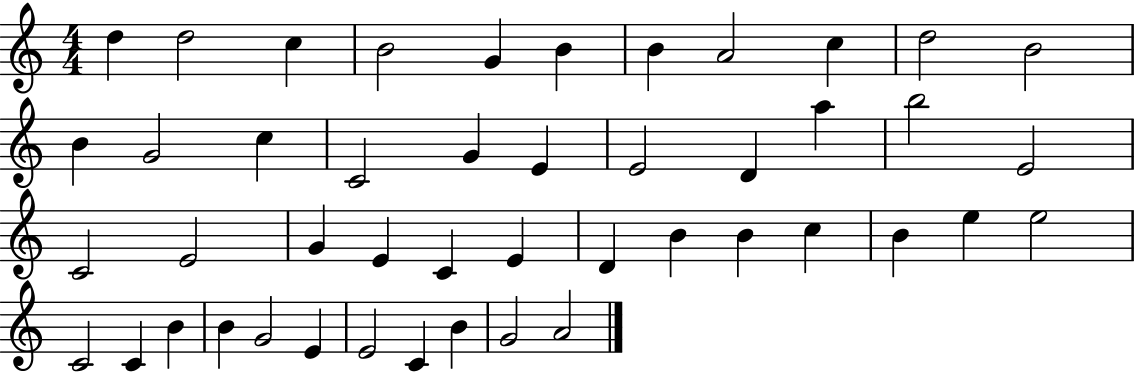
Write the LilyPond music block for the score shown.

{
  \clef treble
  \numericTimeSignature
  \time 4/4
  \key c \major
  d''4 d''2 c''4 | b'2 g'4 b'4 | b'4 a'2 c''4 | d''2 b'2 | \break b'4 g'2 c''4 | c'2 g'4 e'4 | e'2 d'4 a''4 | b''2 e'2 | \break c'2 e'2 | g'4 e'4 c'4 e'4 | d'4 b'4 b'4 c''4 | b'4 e''4 e''2 | \break c'2 c'4 b'4 | b'4 g'2 e'4 | e'2 c'4 b'4 | g'2 a'2 | \break \bar "|."
}